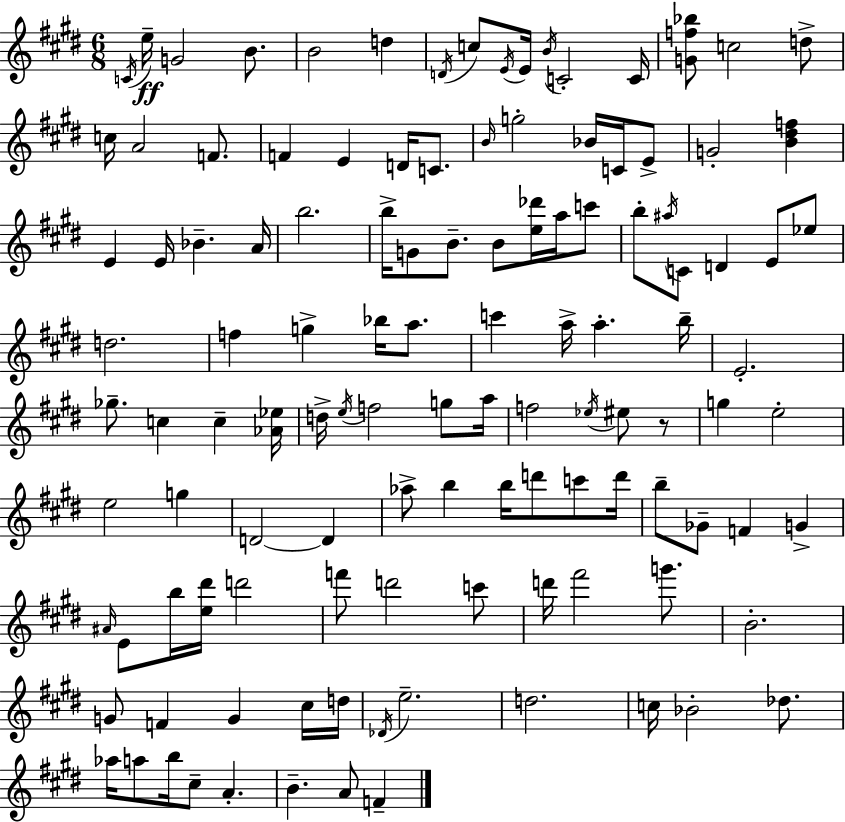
X:1
T:
M:6/8
L:1/8
K:E
{/=C/2} !ff!!tenuto!e/2 =G4 B3/2 | B4 =d2 | {/=D/2} =c {/E/2} E/2 {/B/2} .=C4 =C/2 | [=G=f_b] =c4 !accent!=d |
=c/2 A4 =F3/2 | =F2 E2 =D/2 =C3/2 | {B/2} .=g4 _B/2 =C/2 !accent!E | .=G4 [Bd=f]2 |
E2 E/2 !tenuto!_B3 A/2 | b6 | !accent!b/2 =G !tenuto!B3/2 B [e_d']/2 a/2 =c' | .b {/^a/2} =C =D2 E _e |
=d6 | =f2 !accent!=g2 _b/2 a3/2 | =c'2 !accent!a/2 .a3 !tenuto!b/2 | .E6 |
!tenuto!_g3/2 =c2 !tenuto!=c2 [_A_e]/2 | !accent!=d/2 {/e/2} =f4 =g a/2 | =f4 {/_e/2} ^e z | =g2 .e4 |
e4 =g2 | =D4- =D2 | !accent!_a b2 b/2 =d' =c' =d'/2 | !tenuto!b !tenuto!_G =F2 !accent!=G2 |
{^A/2} E b/2 [ed']/2 =d'4 | =f' =d'4 =c' | =d'/2 f'4 =g'3/2 | .B6 |
=G =F2 =G2 c/2 =d/2 | {/_D/2} !tenuto!e6 | =d6 | =c/2 ._B4 _d3/2 |
_a/2 =a b/2 !tenuto!c .=A3 | !tenuto!B3 A !tenuto!=F2 |]